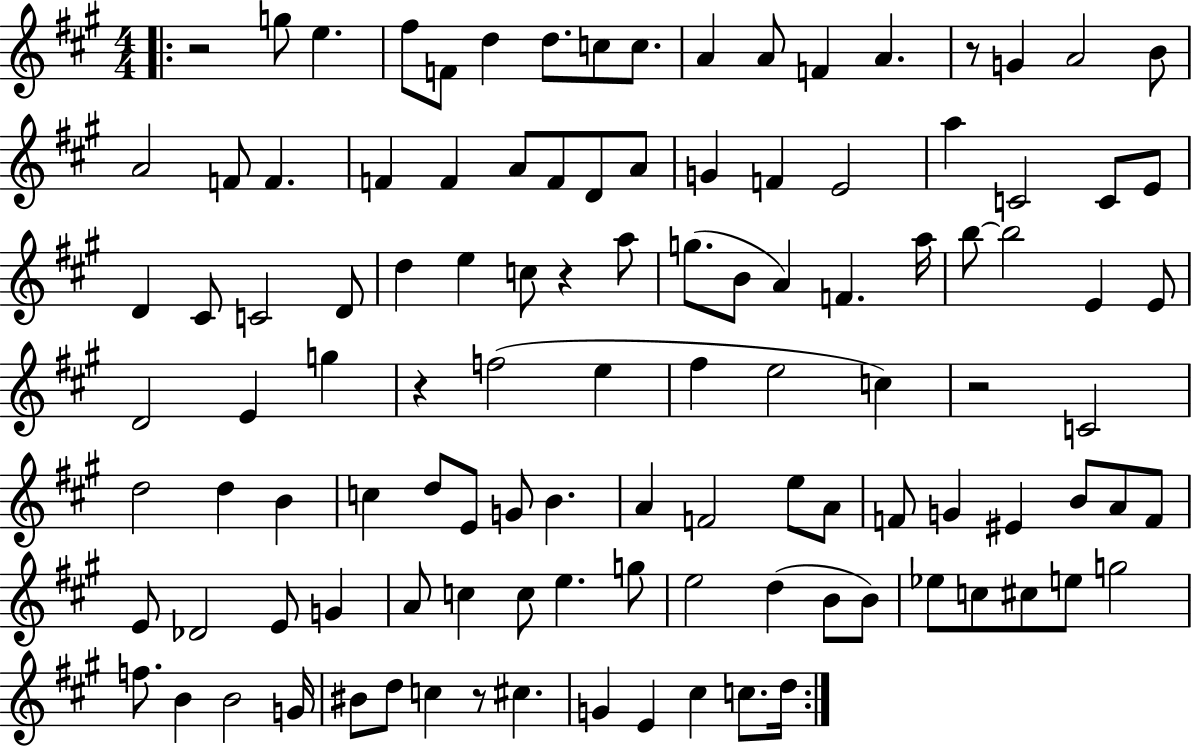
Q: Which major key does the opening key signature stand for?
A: A major